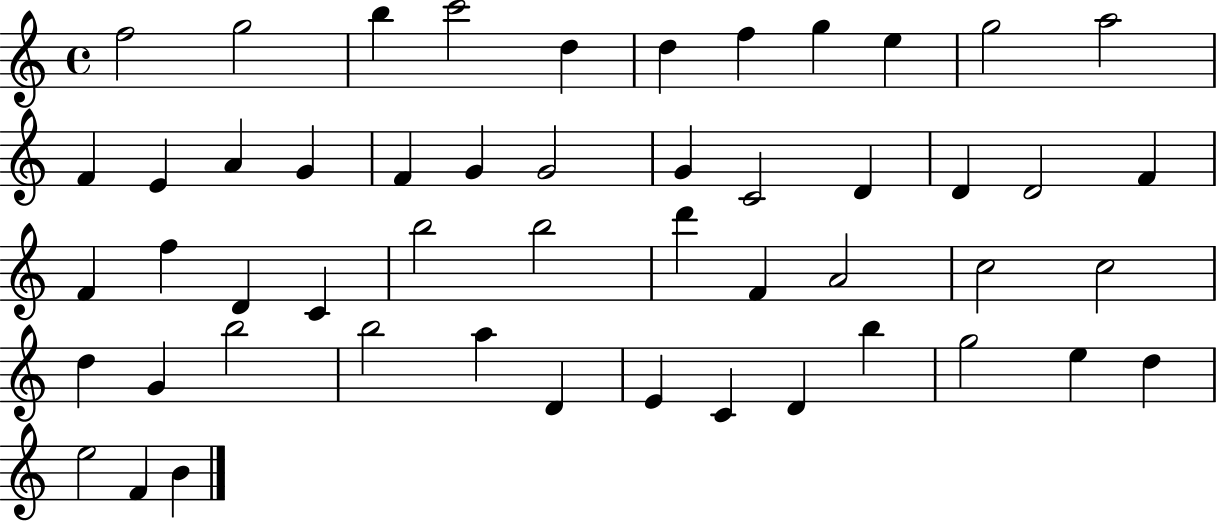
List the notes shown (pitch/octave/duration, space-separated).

F5/h G5/h B5/q C6/h D5/q D5/q F5/q G5/q E5/q G5/h A5/h F4/q E4/q A4/q G4/q F4/q G4/q G4/h G4/q C4/h D4/q D4/q D4/h F4/q F4/q F5/q D4/q C4/q B5/h B5/h D6/q F4/q A4/h C5/h C5/h D5/q G4/q B5/h B5/h A5/q D4/q E4/q C4/q D4/q B5/q G5/h E5/q D5/q E5/h F4/q B4/q